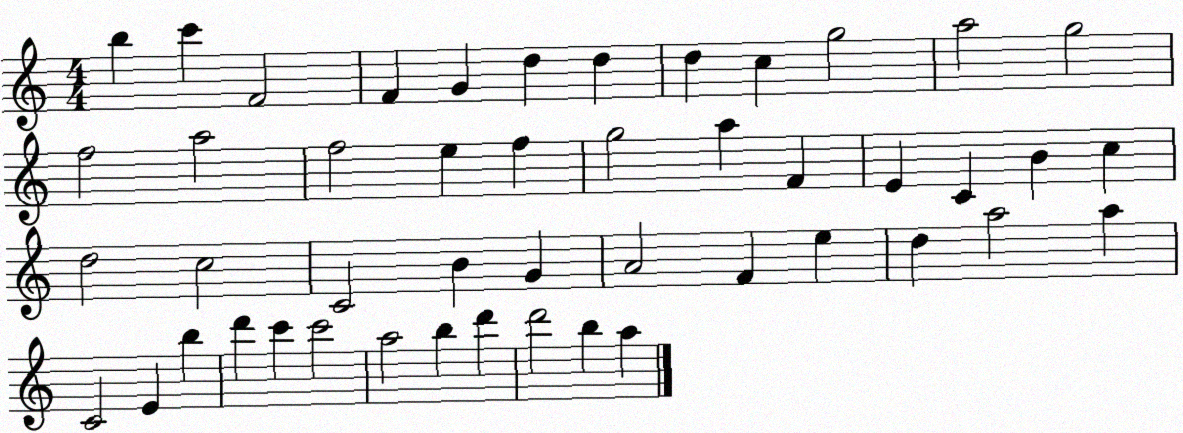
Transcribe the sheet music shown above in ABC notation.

X:1
T:
M:4/4
L:1/8
K:C
b2 c'2 F4 | F2 G2 d2 d2 | d2 c2 g4 | a4 g4 |
f4 a4 | f4 e2 f2 | g4 a2 F2 | E2 C2 B2 c2 |
d4 c4 | C4 B2 G2 | A4 F2 e2 | d2 a4 a2 |
C4 E2 b2 | d'2 c'2 c'4 | a4 b2 d'2 | d'4 b2 a2 |]